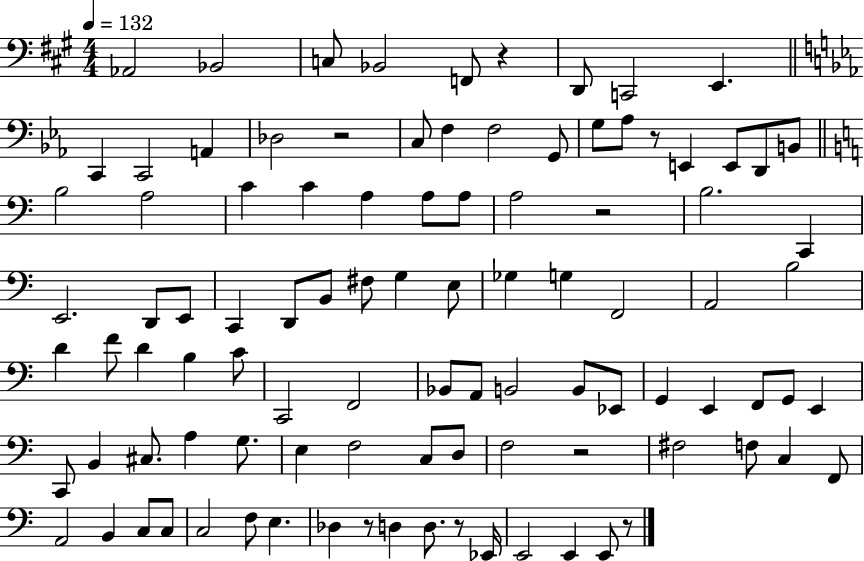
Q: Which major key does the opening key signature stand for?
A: A major